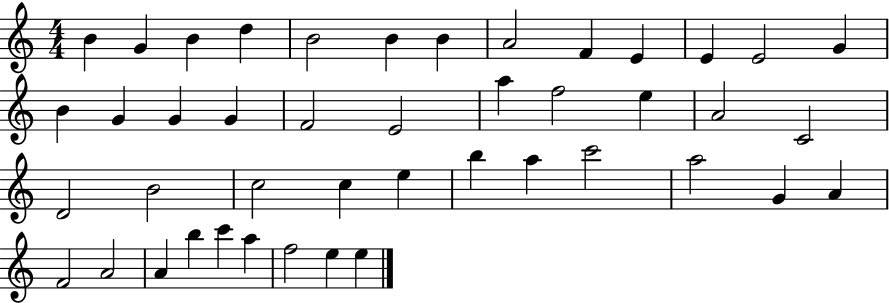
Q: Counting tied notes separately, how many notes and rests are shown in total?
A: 44